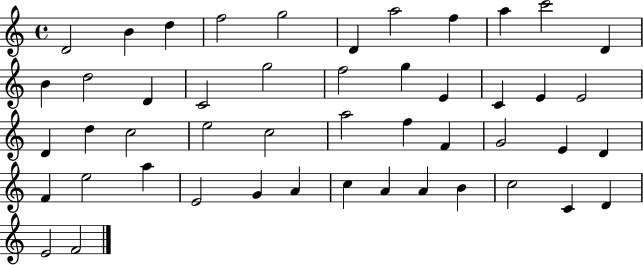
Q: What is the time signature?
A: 4/4